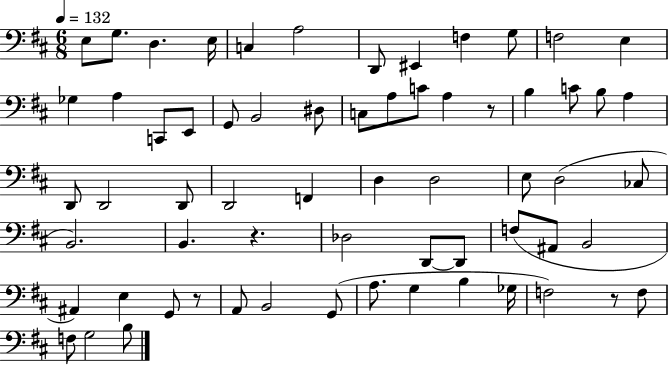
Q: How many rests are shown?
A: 4